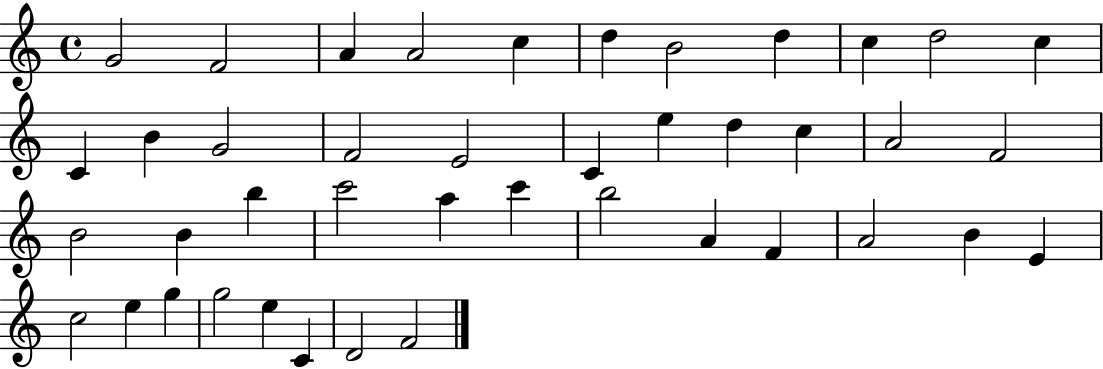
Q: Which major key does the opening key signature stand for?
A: C major